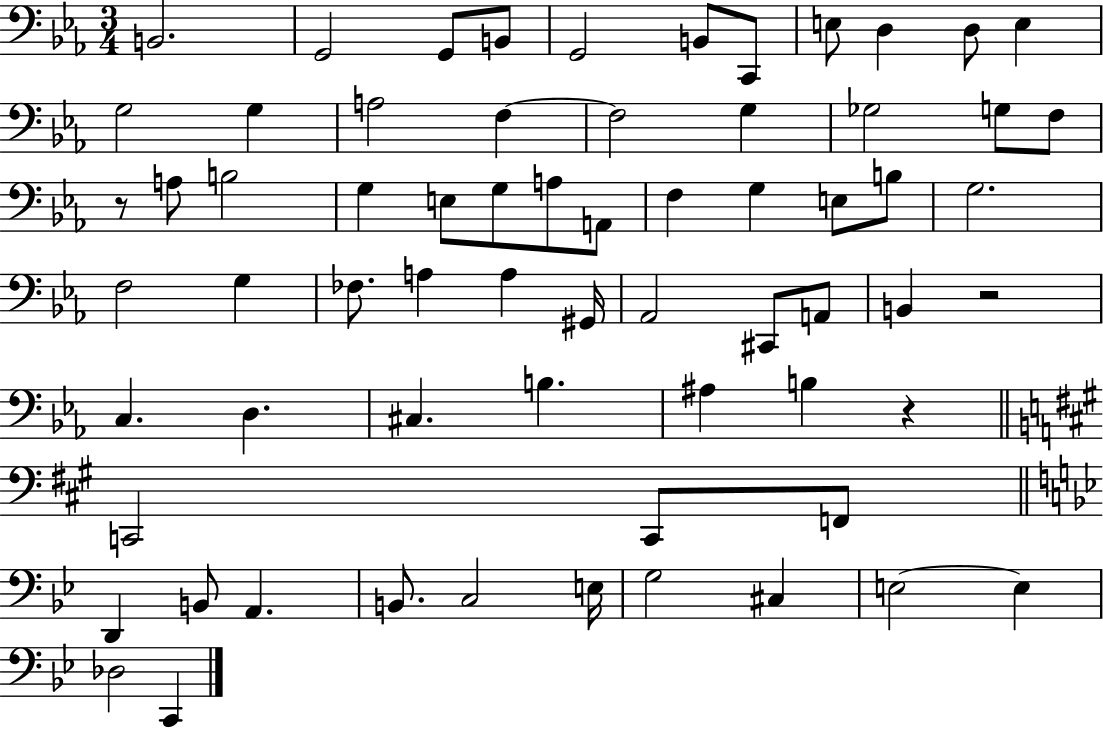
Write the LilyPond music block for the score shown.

{
  \clef bass
  \numericTimeSignature
  \time 3/4
  \key ees \major
  b,2. | g,2 g,8 b,8 | g,2 b,8 c,8 | e8 d4 d8 e4 | \break g2 g4 | a2 f4~ | f2 g4 | ges2 g8 f8 | \break r8 a8 b2 | g4 e8 g8 a8 a,8 | f4 g4 e8 b8 | g2. | \break f2 g4 | fes8. a4 a4 gis,16 | aes,2 cis,8 a,8 | b,4 r2 | \break c4. d4. | cis4. b4. | ais4 b4 r4 | \bar "||" \break \key a \major c,2 c,8 f,8 | \bar "||" \break \key bes \major d,4 b,8 a,4. | b,8. c2 e16 | g2 cis4 | e2~ e4 | \break des2 c,4 | \bar "|."
}